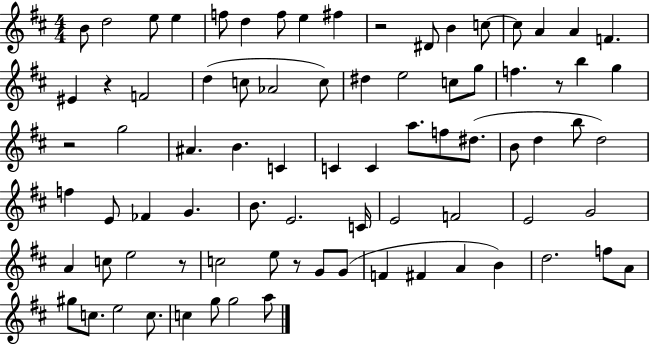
X:1
T:
M:4/4
L:1/8
K:D
B d4 e e2 | =f d2 =f e2 ^f2 | z4 ^D B2 =c- | =c A2 A2 =F3 |
^E2 z2 =F4 | (d2 =c _A4 =c) | ^d2 e4 =c g | =f3 z b2 g2 |
z4 g4 | ^A3 B3 =C2 | =C2 =C2 a3/2 =f (^d3/2 | B d2 b d4) |
=f2 E _F2 G3 | B3/2 E6 =C/2 | E4 =F4 | E4 G4 |
A2 =c e4 z | =c4 e z G (G | =F2 ^F2 A2 B2) | d6 =f A |
^g =c3/2 e4 =c3/2 | =c2 g g4 a |]